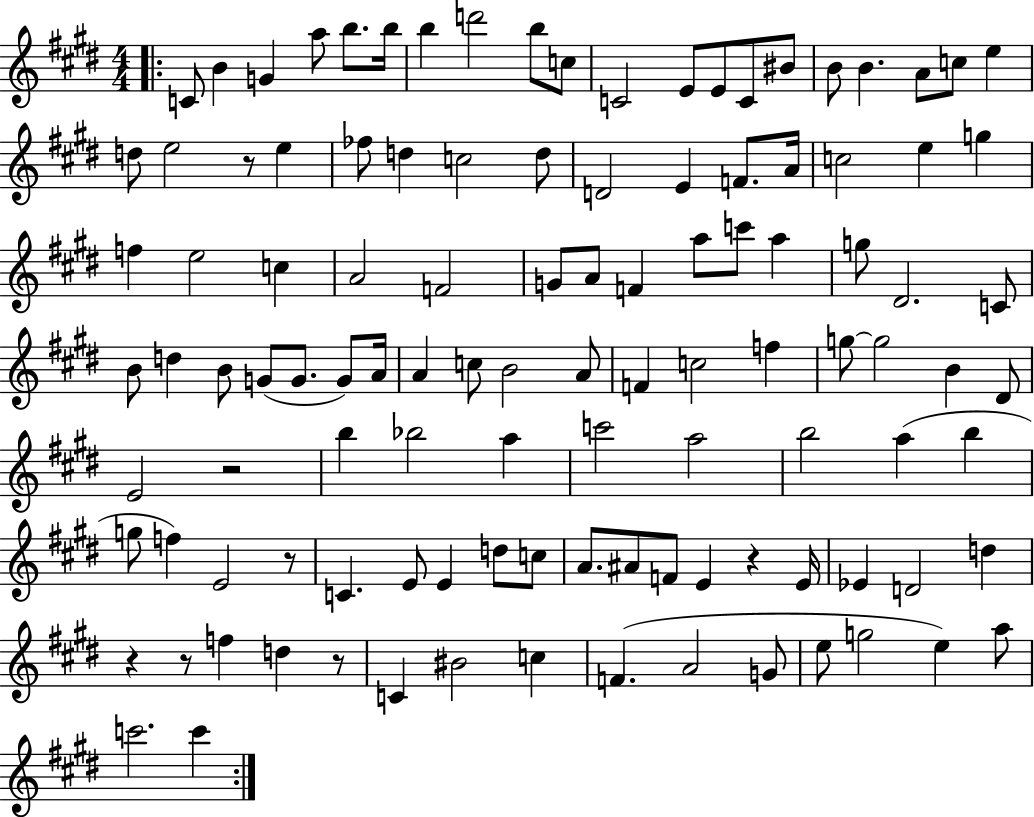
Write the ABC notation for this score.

X:1
T:
M:4/4
L:1/8
K:E
|: =C B2 =G2 a b3/2 b/2 | b2 =d'4 b =c | =C4 E E =C ^B | B B3 A =c e2 |
=d e4 z e2 | _f =d2 =c4 =d | =D4 E2 =F3/2 A/2 | =c4 e2 =g2 |
=f2 e4 =c2 | A4 =F4 | =G A =F2 a =c' a2 | =g D6 =C |
B =d2 B (=G =G3/2 =G) A/2 | A2 =c B4 A | =F2 =c4 =f2 | =g- =g4 B2 D |
E4 z4 | b2 _b4 a2 | =c'4 a4 | b4 (a2 b2 |
=g =f2) E4 z | =C3 E E2 =d =c | A3/2 ^A =F E2 z2 E/2 | _E2 =D4 =d2 |
z2 z =f2 =d2 z | =C2 ^B4 =c2 | (=F3 A4 =G | e =g4 e2) a |
=c'6 =c'2 :|